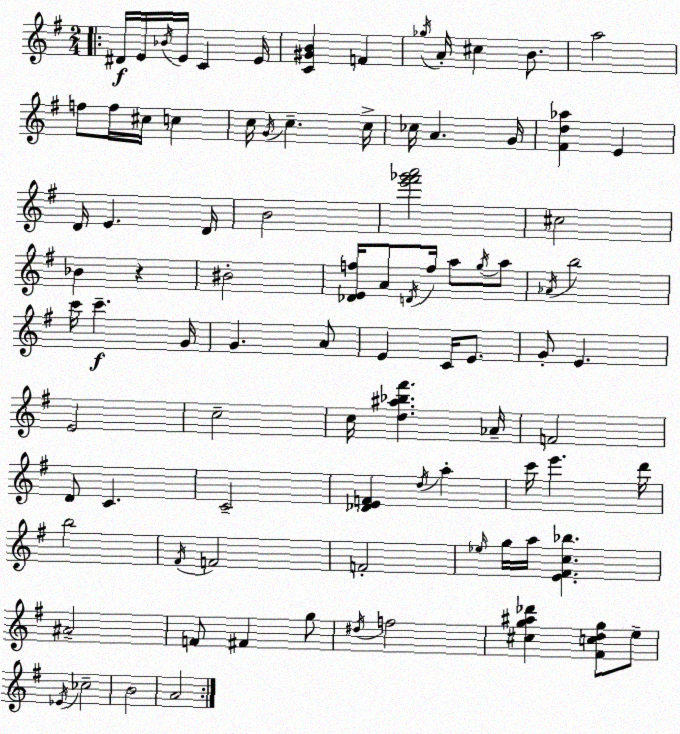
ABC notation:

X:1
T:
M:2/4
L:1/8
K:G
|: !f!^D/2 E/2 {/_B/2} E/2 C2 E/2 | [C^GB]2 =F2 | {/_g/2} .A/2 ^c2 B3/2 | a4 |
=f =f/2 ^c/2 =c2 | c/2 {/G/2} !tenuto!c3 !accent!c/2 | _c/2 A3 G/2 | [Fd_a]2 E2 |
D/2 E3 D/2 | B4 | [e'f'_g'a']4 | ^c4 |
_B2 z2 | .^B4 | [_DE=f]/2 A {/=D/2} =f/2 a {/g/2} a | {/_A/2} b4 |
c'/2 !f!!tenuto!c'3 G/2 | G3 A | E2 C/2 E3/2 | .G E3 |
E4 | !tenuto!c4 | c/2 [d^a_bf']3 !tenuto!_A/2 | =F4 |
D C3 | !tenuto!C4 | [_DE=F]2 {/=d/2} .a2 | c'/2 e'3 d'/2 |
b4 | {/F/2} =F4 | .=F4 | {_e/2} g/2 a/2 [=EFc_b]3 |
!tenuto!^A4 | =F ^F2 g | {/^d/2} =f4 | [^cg^a_d']2 [F=c=dg] !tenuto!e |
{/_E/2} !tenuto!_c4 | B4 | A4 :|